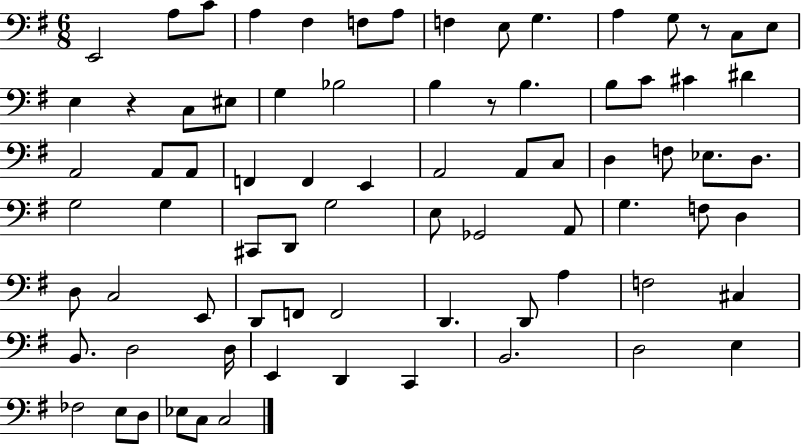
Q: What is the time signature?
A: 6/8